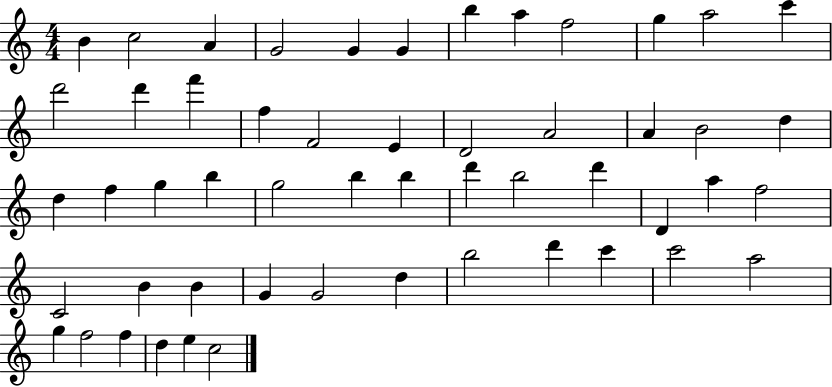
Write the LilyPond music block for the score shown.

{
  \clef treble
  \numericTimeSignature
  \time 4/4
  \key c \major
  b'4 c''2 a'4 | g'2 g'4 g'4 | b''4 a''4 f''2 | g''4 a''2 c'''4 | \break d'''2 d'''4 f'''4 | f''4 f'2 e'4 | d'2 a'2 | a'4 b'2 d''4 | \break d''4 f''4 g''4 b''4 | g''2 b''4 b''4 | d'''4 b''2 d'''4 | d'4 a''4 f''2 | \break c'2 b'4 b'4 | g'4 g'2 d''4 | b''2 d'''4 c'''4 | c'''2 a''2 | \break g''4 f''2 f''4 | d''4 e''4 c''2 | \bar "|."
}